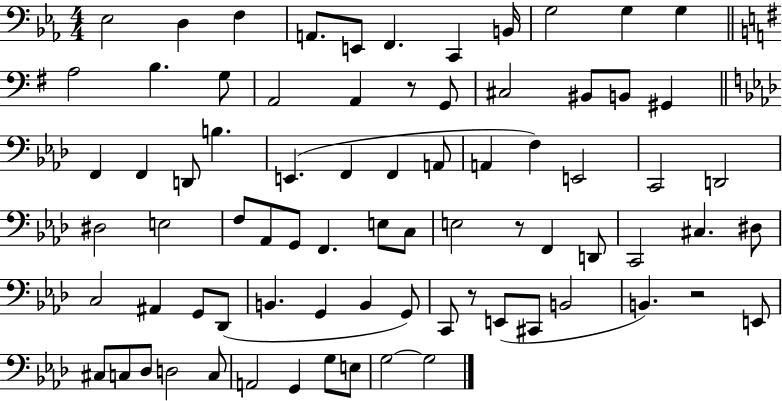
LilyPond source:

{
  \clef bass
  \numericTimeSignature
  \time 4/4
  \key ees \major
  ees2 d4 f4 | a,8. e,8 f,4. c,4 b,16 | g2 g4 g4 | \bar "||" \break \key e \minor a2 b4. g8 | a,2 a,4 r8 g,8 | cis2 bis,8 b,8 gis,4 | \bar "||" \break \key aes \major f,4 f,4 d,8 b4. | e,4.( f,4 f,4 a,8 | a,4 f4) e,2 | c,2 d,2 | \break dis2 e2 | f8 aes,8 g,8 f,4. e8 c8 | e2 r8 f,4 d,8 | c,2 cis4. dis8 | \break c2 ais,4 g,8 des,8( | b,4. g,4 b,4 g,8) | c,8 r8 e,8( cis,8 b,2 | b,4.) r2 e,8 | \break cis8 c8 des8 d2 c8 | a,2 g,4 g8 e8 | g2~ g2 | \bar "|."
}